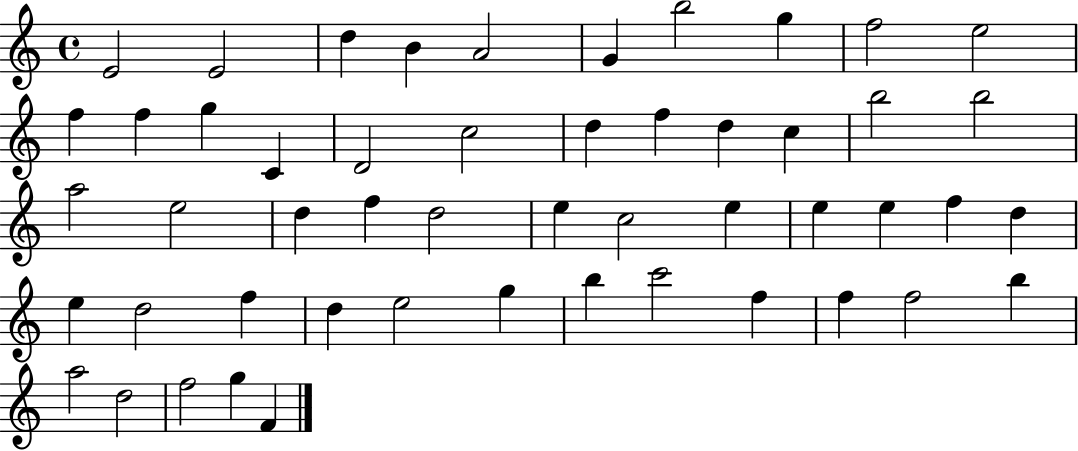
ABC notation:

X:1
T:
M:C
L:1/8
K:C
E4 E4 | d2 B2 A4 | G2 b4 g2 | f4 e4 |
f2 f2 g2 C2 | D4 c4 | d2 f2 d2 c2 | b4 b4 |
a4 e4 | d2 f2 d4 | e2 c4 e2 | e2 e2 f2 d2 |
e2 d4 f2 | d2 e4 g2 | b2 c'4 f2 | f2 f4 b2 |
a4 d4 | f4 g2 F2 |]